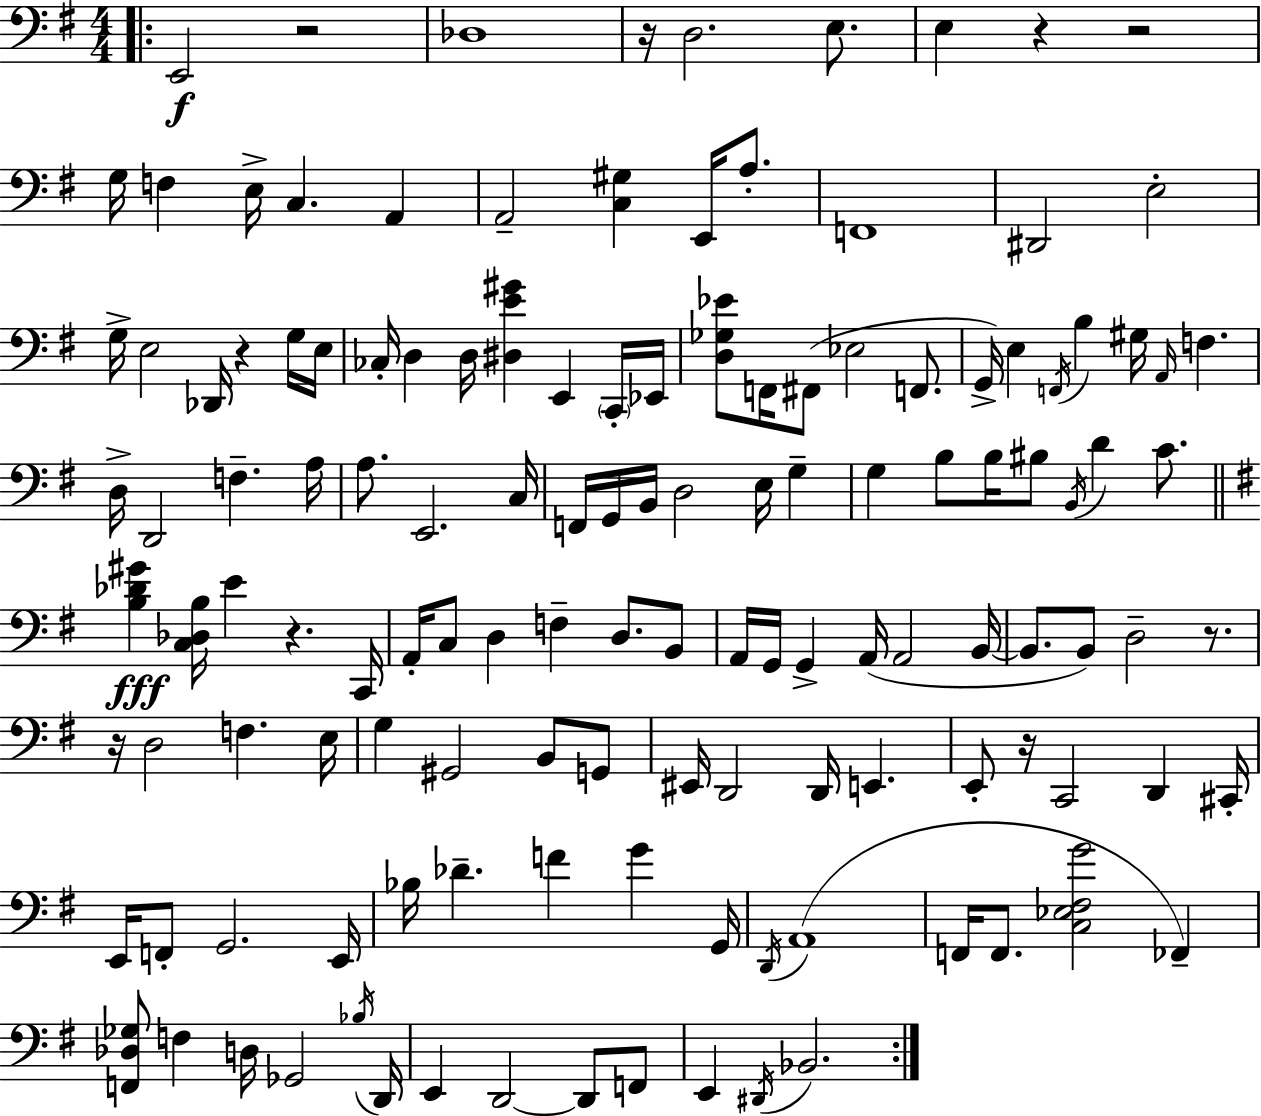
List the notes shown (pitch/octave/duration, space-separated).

E2/h R/h Db3/w R/s D3/h. E3/e. E3/q R/q R/h G3/s F3/q E3/s C3/q. A2/q A2/h [C3,G#3]/q E2/s A3/e. F2/w D#2/h E3/h G3/s E3/h Db2/s R/q G3/s E3/s Cb3/s D3/q D3/s [D#3,E4,G#4]/q E2/q C2/s Eb2/s [D3,Gb3,Eb4]/e F2/s F#2/e Eb3/h F2/e. G2/s E3/q {F2/s} B3/q G#3/s {A2/s} F3/q. D3/s D2/h F3/q. A3/s A3/e. E2/h. C3/s F2/s G2/s B2/s D3/h E3/s G3/q G3/q B3/e B3/s B#3/e {B2/s} D4/q C4/e. [B3,Db4,G#4]/q [C3,Db3,B3]/s E4/q R/q. C2/s A2/s C3/e D3/q F3/q D3/e. B2/e A2/s G2/s G2/q A2/s A2/h B2/s B2/e. B2/e D3/h R/e. R/s D3/h F3/q. E3/s G3/q G#2/h B2/e G2/e E#2/s D2/h D2/s E2/q. E2/e R/s C2/h D2/q C#2/s E2/s F2/e G2/h. E2/s Bb3/s Db4/q. F4/q G4/q G2/s {D2/s} A2/w F2/s F2/e. [C3,Eb3,F#3,G4]/h Fb2/q [F2,Db3,Gb3]/e F3/q D3/s Gb2/h {Bb3/s} D2/s E2/q D2/h D2/e F2/e E2/q {D#2/s} Bb2/h.